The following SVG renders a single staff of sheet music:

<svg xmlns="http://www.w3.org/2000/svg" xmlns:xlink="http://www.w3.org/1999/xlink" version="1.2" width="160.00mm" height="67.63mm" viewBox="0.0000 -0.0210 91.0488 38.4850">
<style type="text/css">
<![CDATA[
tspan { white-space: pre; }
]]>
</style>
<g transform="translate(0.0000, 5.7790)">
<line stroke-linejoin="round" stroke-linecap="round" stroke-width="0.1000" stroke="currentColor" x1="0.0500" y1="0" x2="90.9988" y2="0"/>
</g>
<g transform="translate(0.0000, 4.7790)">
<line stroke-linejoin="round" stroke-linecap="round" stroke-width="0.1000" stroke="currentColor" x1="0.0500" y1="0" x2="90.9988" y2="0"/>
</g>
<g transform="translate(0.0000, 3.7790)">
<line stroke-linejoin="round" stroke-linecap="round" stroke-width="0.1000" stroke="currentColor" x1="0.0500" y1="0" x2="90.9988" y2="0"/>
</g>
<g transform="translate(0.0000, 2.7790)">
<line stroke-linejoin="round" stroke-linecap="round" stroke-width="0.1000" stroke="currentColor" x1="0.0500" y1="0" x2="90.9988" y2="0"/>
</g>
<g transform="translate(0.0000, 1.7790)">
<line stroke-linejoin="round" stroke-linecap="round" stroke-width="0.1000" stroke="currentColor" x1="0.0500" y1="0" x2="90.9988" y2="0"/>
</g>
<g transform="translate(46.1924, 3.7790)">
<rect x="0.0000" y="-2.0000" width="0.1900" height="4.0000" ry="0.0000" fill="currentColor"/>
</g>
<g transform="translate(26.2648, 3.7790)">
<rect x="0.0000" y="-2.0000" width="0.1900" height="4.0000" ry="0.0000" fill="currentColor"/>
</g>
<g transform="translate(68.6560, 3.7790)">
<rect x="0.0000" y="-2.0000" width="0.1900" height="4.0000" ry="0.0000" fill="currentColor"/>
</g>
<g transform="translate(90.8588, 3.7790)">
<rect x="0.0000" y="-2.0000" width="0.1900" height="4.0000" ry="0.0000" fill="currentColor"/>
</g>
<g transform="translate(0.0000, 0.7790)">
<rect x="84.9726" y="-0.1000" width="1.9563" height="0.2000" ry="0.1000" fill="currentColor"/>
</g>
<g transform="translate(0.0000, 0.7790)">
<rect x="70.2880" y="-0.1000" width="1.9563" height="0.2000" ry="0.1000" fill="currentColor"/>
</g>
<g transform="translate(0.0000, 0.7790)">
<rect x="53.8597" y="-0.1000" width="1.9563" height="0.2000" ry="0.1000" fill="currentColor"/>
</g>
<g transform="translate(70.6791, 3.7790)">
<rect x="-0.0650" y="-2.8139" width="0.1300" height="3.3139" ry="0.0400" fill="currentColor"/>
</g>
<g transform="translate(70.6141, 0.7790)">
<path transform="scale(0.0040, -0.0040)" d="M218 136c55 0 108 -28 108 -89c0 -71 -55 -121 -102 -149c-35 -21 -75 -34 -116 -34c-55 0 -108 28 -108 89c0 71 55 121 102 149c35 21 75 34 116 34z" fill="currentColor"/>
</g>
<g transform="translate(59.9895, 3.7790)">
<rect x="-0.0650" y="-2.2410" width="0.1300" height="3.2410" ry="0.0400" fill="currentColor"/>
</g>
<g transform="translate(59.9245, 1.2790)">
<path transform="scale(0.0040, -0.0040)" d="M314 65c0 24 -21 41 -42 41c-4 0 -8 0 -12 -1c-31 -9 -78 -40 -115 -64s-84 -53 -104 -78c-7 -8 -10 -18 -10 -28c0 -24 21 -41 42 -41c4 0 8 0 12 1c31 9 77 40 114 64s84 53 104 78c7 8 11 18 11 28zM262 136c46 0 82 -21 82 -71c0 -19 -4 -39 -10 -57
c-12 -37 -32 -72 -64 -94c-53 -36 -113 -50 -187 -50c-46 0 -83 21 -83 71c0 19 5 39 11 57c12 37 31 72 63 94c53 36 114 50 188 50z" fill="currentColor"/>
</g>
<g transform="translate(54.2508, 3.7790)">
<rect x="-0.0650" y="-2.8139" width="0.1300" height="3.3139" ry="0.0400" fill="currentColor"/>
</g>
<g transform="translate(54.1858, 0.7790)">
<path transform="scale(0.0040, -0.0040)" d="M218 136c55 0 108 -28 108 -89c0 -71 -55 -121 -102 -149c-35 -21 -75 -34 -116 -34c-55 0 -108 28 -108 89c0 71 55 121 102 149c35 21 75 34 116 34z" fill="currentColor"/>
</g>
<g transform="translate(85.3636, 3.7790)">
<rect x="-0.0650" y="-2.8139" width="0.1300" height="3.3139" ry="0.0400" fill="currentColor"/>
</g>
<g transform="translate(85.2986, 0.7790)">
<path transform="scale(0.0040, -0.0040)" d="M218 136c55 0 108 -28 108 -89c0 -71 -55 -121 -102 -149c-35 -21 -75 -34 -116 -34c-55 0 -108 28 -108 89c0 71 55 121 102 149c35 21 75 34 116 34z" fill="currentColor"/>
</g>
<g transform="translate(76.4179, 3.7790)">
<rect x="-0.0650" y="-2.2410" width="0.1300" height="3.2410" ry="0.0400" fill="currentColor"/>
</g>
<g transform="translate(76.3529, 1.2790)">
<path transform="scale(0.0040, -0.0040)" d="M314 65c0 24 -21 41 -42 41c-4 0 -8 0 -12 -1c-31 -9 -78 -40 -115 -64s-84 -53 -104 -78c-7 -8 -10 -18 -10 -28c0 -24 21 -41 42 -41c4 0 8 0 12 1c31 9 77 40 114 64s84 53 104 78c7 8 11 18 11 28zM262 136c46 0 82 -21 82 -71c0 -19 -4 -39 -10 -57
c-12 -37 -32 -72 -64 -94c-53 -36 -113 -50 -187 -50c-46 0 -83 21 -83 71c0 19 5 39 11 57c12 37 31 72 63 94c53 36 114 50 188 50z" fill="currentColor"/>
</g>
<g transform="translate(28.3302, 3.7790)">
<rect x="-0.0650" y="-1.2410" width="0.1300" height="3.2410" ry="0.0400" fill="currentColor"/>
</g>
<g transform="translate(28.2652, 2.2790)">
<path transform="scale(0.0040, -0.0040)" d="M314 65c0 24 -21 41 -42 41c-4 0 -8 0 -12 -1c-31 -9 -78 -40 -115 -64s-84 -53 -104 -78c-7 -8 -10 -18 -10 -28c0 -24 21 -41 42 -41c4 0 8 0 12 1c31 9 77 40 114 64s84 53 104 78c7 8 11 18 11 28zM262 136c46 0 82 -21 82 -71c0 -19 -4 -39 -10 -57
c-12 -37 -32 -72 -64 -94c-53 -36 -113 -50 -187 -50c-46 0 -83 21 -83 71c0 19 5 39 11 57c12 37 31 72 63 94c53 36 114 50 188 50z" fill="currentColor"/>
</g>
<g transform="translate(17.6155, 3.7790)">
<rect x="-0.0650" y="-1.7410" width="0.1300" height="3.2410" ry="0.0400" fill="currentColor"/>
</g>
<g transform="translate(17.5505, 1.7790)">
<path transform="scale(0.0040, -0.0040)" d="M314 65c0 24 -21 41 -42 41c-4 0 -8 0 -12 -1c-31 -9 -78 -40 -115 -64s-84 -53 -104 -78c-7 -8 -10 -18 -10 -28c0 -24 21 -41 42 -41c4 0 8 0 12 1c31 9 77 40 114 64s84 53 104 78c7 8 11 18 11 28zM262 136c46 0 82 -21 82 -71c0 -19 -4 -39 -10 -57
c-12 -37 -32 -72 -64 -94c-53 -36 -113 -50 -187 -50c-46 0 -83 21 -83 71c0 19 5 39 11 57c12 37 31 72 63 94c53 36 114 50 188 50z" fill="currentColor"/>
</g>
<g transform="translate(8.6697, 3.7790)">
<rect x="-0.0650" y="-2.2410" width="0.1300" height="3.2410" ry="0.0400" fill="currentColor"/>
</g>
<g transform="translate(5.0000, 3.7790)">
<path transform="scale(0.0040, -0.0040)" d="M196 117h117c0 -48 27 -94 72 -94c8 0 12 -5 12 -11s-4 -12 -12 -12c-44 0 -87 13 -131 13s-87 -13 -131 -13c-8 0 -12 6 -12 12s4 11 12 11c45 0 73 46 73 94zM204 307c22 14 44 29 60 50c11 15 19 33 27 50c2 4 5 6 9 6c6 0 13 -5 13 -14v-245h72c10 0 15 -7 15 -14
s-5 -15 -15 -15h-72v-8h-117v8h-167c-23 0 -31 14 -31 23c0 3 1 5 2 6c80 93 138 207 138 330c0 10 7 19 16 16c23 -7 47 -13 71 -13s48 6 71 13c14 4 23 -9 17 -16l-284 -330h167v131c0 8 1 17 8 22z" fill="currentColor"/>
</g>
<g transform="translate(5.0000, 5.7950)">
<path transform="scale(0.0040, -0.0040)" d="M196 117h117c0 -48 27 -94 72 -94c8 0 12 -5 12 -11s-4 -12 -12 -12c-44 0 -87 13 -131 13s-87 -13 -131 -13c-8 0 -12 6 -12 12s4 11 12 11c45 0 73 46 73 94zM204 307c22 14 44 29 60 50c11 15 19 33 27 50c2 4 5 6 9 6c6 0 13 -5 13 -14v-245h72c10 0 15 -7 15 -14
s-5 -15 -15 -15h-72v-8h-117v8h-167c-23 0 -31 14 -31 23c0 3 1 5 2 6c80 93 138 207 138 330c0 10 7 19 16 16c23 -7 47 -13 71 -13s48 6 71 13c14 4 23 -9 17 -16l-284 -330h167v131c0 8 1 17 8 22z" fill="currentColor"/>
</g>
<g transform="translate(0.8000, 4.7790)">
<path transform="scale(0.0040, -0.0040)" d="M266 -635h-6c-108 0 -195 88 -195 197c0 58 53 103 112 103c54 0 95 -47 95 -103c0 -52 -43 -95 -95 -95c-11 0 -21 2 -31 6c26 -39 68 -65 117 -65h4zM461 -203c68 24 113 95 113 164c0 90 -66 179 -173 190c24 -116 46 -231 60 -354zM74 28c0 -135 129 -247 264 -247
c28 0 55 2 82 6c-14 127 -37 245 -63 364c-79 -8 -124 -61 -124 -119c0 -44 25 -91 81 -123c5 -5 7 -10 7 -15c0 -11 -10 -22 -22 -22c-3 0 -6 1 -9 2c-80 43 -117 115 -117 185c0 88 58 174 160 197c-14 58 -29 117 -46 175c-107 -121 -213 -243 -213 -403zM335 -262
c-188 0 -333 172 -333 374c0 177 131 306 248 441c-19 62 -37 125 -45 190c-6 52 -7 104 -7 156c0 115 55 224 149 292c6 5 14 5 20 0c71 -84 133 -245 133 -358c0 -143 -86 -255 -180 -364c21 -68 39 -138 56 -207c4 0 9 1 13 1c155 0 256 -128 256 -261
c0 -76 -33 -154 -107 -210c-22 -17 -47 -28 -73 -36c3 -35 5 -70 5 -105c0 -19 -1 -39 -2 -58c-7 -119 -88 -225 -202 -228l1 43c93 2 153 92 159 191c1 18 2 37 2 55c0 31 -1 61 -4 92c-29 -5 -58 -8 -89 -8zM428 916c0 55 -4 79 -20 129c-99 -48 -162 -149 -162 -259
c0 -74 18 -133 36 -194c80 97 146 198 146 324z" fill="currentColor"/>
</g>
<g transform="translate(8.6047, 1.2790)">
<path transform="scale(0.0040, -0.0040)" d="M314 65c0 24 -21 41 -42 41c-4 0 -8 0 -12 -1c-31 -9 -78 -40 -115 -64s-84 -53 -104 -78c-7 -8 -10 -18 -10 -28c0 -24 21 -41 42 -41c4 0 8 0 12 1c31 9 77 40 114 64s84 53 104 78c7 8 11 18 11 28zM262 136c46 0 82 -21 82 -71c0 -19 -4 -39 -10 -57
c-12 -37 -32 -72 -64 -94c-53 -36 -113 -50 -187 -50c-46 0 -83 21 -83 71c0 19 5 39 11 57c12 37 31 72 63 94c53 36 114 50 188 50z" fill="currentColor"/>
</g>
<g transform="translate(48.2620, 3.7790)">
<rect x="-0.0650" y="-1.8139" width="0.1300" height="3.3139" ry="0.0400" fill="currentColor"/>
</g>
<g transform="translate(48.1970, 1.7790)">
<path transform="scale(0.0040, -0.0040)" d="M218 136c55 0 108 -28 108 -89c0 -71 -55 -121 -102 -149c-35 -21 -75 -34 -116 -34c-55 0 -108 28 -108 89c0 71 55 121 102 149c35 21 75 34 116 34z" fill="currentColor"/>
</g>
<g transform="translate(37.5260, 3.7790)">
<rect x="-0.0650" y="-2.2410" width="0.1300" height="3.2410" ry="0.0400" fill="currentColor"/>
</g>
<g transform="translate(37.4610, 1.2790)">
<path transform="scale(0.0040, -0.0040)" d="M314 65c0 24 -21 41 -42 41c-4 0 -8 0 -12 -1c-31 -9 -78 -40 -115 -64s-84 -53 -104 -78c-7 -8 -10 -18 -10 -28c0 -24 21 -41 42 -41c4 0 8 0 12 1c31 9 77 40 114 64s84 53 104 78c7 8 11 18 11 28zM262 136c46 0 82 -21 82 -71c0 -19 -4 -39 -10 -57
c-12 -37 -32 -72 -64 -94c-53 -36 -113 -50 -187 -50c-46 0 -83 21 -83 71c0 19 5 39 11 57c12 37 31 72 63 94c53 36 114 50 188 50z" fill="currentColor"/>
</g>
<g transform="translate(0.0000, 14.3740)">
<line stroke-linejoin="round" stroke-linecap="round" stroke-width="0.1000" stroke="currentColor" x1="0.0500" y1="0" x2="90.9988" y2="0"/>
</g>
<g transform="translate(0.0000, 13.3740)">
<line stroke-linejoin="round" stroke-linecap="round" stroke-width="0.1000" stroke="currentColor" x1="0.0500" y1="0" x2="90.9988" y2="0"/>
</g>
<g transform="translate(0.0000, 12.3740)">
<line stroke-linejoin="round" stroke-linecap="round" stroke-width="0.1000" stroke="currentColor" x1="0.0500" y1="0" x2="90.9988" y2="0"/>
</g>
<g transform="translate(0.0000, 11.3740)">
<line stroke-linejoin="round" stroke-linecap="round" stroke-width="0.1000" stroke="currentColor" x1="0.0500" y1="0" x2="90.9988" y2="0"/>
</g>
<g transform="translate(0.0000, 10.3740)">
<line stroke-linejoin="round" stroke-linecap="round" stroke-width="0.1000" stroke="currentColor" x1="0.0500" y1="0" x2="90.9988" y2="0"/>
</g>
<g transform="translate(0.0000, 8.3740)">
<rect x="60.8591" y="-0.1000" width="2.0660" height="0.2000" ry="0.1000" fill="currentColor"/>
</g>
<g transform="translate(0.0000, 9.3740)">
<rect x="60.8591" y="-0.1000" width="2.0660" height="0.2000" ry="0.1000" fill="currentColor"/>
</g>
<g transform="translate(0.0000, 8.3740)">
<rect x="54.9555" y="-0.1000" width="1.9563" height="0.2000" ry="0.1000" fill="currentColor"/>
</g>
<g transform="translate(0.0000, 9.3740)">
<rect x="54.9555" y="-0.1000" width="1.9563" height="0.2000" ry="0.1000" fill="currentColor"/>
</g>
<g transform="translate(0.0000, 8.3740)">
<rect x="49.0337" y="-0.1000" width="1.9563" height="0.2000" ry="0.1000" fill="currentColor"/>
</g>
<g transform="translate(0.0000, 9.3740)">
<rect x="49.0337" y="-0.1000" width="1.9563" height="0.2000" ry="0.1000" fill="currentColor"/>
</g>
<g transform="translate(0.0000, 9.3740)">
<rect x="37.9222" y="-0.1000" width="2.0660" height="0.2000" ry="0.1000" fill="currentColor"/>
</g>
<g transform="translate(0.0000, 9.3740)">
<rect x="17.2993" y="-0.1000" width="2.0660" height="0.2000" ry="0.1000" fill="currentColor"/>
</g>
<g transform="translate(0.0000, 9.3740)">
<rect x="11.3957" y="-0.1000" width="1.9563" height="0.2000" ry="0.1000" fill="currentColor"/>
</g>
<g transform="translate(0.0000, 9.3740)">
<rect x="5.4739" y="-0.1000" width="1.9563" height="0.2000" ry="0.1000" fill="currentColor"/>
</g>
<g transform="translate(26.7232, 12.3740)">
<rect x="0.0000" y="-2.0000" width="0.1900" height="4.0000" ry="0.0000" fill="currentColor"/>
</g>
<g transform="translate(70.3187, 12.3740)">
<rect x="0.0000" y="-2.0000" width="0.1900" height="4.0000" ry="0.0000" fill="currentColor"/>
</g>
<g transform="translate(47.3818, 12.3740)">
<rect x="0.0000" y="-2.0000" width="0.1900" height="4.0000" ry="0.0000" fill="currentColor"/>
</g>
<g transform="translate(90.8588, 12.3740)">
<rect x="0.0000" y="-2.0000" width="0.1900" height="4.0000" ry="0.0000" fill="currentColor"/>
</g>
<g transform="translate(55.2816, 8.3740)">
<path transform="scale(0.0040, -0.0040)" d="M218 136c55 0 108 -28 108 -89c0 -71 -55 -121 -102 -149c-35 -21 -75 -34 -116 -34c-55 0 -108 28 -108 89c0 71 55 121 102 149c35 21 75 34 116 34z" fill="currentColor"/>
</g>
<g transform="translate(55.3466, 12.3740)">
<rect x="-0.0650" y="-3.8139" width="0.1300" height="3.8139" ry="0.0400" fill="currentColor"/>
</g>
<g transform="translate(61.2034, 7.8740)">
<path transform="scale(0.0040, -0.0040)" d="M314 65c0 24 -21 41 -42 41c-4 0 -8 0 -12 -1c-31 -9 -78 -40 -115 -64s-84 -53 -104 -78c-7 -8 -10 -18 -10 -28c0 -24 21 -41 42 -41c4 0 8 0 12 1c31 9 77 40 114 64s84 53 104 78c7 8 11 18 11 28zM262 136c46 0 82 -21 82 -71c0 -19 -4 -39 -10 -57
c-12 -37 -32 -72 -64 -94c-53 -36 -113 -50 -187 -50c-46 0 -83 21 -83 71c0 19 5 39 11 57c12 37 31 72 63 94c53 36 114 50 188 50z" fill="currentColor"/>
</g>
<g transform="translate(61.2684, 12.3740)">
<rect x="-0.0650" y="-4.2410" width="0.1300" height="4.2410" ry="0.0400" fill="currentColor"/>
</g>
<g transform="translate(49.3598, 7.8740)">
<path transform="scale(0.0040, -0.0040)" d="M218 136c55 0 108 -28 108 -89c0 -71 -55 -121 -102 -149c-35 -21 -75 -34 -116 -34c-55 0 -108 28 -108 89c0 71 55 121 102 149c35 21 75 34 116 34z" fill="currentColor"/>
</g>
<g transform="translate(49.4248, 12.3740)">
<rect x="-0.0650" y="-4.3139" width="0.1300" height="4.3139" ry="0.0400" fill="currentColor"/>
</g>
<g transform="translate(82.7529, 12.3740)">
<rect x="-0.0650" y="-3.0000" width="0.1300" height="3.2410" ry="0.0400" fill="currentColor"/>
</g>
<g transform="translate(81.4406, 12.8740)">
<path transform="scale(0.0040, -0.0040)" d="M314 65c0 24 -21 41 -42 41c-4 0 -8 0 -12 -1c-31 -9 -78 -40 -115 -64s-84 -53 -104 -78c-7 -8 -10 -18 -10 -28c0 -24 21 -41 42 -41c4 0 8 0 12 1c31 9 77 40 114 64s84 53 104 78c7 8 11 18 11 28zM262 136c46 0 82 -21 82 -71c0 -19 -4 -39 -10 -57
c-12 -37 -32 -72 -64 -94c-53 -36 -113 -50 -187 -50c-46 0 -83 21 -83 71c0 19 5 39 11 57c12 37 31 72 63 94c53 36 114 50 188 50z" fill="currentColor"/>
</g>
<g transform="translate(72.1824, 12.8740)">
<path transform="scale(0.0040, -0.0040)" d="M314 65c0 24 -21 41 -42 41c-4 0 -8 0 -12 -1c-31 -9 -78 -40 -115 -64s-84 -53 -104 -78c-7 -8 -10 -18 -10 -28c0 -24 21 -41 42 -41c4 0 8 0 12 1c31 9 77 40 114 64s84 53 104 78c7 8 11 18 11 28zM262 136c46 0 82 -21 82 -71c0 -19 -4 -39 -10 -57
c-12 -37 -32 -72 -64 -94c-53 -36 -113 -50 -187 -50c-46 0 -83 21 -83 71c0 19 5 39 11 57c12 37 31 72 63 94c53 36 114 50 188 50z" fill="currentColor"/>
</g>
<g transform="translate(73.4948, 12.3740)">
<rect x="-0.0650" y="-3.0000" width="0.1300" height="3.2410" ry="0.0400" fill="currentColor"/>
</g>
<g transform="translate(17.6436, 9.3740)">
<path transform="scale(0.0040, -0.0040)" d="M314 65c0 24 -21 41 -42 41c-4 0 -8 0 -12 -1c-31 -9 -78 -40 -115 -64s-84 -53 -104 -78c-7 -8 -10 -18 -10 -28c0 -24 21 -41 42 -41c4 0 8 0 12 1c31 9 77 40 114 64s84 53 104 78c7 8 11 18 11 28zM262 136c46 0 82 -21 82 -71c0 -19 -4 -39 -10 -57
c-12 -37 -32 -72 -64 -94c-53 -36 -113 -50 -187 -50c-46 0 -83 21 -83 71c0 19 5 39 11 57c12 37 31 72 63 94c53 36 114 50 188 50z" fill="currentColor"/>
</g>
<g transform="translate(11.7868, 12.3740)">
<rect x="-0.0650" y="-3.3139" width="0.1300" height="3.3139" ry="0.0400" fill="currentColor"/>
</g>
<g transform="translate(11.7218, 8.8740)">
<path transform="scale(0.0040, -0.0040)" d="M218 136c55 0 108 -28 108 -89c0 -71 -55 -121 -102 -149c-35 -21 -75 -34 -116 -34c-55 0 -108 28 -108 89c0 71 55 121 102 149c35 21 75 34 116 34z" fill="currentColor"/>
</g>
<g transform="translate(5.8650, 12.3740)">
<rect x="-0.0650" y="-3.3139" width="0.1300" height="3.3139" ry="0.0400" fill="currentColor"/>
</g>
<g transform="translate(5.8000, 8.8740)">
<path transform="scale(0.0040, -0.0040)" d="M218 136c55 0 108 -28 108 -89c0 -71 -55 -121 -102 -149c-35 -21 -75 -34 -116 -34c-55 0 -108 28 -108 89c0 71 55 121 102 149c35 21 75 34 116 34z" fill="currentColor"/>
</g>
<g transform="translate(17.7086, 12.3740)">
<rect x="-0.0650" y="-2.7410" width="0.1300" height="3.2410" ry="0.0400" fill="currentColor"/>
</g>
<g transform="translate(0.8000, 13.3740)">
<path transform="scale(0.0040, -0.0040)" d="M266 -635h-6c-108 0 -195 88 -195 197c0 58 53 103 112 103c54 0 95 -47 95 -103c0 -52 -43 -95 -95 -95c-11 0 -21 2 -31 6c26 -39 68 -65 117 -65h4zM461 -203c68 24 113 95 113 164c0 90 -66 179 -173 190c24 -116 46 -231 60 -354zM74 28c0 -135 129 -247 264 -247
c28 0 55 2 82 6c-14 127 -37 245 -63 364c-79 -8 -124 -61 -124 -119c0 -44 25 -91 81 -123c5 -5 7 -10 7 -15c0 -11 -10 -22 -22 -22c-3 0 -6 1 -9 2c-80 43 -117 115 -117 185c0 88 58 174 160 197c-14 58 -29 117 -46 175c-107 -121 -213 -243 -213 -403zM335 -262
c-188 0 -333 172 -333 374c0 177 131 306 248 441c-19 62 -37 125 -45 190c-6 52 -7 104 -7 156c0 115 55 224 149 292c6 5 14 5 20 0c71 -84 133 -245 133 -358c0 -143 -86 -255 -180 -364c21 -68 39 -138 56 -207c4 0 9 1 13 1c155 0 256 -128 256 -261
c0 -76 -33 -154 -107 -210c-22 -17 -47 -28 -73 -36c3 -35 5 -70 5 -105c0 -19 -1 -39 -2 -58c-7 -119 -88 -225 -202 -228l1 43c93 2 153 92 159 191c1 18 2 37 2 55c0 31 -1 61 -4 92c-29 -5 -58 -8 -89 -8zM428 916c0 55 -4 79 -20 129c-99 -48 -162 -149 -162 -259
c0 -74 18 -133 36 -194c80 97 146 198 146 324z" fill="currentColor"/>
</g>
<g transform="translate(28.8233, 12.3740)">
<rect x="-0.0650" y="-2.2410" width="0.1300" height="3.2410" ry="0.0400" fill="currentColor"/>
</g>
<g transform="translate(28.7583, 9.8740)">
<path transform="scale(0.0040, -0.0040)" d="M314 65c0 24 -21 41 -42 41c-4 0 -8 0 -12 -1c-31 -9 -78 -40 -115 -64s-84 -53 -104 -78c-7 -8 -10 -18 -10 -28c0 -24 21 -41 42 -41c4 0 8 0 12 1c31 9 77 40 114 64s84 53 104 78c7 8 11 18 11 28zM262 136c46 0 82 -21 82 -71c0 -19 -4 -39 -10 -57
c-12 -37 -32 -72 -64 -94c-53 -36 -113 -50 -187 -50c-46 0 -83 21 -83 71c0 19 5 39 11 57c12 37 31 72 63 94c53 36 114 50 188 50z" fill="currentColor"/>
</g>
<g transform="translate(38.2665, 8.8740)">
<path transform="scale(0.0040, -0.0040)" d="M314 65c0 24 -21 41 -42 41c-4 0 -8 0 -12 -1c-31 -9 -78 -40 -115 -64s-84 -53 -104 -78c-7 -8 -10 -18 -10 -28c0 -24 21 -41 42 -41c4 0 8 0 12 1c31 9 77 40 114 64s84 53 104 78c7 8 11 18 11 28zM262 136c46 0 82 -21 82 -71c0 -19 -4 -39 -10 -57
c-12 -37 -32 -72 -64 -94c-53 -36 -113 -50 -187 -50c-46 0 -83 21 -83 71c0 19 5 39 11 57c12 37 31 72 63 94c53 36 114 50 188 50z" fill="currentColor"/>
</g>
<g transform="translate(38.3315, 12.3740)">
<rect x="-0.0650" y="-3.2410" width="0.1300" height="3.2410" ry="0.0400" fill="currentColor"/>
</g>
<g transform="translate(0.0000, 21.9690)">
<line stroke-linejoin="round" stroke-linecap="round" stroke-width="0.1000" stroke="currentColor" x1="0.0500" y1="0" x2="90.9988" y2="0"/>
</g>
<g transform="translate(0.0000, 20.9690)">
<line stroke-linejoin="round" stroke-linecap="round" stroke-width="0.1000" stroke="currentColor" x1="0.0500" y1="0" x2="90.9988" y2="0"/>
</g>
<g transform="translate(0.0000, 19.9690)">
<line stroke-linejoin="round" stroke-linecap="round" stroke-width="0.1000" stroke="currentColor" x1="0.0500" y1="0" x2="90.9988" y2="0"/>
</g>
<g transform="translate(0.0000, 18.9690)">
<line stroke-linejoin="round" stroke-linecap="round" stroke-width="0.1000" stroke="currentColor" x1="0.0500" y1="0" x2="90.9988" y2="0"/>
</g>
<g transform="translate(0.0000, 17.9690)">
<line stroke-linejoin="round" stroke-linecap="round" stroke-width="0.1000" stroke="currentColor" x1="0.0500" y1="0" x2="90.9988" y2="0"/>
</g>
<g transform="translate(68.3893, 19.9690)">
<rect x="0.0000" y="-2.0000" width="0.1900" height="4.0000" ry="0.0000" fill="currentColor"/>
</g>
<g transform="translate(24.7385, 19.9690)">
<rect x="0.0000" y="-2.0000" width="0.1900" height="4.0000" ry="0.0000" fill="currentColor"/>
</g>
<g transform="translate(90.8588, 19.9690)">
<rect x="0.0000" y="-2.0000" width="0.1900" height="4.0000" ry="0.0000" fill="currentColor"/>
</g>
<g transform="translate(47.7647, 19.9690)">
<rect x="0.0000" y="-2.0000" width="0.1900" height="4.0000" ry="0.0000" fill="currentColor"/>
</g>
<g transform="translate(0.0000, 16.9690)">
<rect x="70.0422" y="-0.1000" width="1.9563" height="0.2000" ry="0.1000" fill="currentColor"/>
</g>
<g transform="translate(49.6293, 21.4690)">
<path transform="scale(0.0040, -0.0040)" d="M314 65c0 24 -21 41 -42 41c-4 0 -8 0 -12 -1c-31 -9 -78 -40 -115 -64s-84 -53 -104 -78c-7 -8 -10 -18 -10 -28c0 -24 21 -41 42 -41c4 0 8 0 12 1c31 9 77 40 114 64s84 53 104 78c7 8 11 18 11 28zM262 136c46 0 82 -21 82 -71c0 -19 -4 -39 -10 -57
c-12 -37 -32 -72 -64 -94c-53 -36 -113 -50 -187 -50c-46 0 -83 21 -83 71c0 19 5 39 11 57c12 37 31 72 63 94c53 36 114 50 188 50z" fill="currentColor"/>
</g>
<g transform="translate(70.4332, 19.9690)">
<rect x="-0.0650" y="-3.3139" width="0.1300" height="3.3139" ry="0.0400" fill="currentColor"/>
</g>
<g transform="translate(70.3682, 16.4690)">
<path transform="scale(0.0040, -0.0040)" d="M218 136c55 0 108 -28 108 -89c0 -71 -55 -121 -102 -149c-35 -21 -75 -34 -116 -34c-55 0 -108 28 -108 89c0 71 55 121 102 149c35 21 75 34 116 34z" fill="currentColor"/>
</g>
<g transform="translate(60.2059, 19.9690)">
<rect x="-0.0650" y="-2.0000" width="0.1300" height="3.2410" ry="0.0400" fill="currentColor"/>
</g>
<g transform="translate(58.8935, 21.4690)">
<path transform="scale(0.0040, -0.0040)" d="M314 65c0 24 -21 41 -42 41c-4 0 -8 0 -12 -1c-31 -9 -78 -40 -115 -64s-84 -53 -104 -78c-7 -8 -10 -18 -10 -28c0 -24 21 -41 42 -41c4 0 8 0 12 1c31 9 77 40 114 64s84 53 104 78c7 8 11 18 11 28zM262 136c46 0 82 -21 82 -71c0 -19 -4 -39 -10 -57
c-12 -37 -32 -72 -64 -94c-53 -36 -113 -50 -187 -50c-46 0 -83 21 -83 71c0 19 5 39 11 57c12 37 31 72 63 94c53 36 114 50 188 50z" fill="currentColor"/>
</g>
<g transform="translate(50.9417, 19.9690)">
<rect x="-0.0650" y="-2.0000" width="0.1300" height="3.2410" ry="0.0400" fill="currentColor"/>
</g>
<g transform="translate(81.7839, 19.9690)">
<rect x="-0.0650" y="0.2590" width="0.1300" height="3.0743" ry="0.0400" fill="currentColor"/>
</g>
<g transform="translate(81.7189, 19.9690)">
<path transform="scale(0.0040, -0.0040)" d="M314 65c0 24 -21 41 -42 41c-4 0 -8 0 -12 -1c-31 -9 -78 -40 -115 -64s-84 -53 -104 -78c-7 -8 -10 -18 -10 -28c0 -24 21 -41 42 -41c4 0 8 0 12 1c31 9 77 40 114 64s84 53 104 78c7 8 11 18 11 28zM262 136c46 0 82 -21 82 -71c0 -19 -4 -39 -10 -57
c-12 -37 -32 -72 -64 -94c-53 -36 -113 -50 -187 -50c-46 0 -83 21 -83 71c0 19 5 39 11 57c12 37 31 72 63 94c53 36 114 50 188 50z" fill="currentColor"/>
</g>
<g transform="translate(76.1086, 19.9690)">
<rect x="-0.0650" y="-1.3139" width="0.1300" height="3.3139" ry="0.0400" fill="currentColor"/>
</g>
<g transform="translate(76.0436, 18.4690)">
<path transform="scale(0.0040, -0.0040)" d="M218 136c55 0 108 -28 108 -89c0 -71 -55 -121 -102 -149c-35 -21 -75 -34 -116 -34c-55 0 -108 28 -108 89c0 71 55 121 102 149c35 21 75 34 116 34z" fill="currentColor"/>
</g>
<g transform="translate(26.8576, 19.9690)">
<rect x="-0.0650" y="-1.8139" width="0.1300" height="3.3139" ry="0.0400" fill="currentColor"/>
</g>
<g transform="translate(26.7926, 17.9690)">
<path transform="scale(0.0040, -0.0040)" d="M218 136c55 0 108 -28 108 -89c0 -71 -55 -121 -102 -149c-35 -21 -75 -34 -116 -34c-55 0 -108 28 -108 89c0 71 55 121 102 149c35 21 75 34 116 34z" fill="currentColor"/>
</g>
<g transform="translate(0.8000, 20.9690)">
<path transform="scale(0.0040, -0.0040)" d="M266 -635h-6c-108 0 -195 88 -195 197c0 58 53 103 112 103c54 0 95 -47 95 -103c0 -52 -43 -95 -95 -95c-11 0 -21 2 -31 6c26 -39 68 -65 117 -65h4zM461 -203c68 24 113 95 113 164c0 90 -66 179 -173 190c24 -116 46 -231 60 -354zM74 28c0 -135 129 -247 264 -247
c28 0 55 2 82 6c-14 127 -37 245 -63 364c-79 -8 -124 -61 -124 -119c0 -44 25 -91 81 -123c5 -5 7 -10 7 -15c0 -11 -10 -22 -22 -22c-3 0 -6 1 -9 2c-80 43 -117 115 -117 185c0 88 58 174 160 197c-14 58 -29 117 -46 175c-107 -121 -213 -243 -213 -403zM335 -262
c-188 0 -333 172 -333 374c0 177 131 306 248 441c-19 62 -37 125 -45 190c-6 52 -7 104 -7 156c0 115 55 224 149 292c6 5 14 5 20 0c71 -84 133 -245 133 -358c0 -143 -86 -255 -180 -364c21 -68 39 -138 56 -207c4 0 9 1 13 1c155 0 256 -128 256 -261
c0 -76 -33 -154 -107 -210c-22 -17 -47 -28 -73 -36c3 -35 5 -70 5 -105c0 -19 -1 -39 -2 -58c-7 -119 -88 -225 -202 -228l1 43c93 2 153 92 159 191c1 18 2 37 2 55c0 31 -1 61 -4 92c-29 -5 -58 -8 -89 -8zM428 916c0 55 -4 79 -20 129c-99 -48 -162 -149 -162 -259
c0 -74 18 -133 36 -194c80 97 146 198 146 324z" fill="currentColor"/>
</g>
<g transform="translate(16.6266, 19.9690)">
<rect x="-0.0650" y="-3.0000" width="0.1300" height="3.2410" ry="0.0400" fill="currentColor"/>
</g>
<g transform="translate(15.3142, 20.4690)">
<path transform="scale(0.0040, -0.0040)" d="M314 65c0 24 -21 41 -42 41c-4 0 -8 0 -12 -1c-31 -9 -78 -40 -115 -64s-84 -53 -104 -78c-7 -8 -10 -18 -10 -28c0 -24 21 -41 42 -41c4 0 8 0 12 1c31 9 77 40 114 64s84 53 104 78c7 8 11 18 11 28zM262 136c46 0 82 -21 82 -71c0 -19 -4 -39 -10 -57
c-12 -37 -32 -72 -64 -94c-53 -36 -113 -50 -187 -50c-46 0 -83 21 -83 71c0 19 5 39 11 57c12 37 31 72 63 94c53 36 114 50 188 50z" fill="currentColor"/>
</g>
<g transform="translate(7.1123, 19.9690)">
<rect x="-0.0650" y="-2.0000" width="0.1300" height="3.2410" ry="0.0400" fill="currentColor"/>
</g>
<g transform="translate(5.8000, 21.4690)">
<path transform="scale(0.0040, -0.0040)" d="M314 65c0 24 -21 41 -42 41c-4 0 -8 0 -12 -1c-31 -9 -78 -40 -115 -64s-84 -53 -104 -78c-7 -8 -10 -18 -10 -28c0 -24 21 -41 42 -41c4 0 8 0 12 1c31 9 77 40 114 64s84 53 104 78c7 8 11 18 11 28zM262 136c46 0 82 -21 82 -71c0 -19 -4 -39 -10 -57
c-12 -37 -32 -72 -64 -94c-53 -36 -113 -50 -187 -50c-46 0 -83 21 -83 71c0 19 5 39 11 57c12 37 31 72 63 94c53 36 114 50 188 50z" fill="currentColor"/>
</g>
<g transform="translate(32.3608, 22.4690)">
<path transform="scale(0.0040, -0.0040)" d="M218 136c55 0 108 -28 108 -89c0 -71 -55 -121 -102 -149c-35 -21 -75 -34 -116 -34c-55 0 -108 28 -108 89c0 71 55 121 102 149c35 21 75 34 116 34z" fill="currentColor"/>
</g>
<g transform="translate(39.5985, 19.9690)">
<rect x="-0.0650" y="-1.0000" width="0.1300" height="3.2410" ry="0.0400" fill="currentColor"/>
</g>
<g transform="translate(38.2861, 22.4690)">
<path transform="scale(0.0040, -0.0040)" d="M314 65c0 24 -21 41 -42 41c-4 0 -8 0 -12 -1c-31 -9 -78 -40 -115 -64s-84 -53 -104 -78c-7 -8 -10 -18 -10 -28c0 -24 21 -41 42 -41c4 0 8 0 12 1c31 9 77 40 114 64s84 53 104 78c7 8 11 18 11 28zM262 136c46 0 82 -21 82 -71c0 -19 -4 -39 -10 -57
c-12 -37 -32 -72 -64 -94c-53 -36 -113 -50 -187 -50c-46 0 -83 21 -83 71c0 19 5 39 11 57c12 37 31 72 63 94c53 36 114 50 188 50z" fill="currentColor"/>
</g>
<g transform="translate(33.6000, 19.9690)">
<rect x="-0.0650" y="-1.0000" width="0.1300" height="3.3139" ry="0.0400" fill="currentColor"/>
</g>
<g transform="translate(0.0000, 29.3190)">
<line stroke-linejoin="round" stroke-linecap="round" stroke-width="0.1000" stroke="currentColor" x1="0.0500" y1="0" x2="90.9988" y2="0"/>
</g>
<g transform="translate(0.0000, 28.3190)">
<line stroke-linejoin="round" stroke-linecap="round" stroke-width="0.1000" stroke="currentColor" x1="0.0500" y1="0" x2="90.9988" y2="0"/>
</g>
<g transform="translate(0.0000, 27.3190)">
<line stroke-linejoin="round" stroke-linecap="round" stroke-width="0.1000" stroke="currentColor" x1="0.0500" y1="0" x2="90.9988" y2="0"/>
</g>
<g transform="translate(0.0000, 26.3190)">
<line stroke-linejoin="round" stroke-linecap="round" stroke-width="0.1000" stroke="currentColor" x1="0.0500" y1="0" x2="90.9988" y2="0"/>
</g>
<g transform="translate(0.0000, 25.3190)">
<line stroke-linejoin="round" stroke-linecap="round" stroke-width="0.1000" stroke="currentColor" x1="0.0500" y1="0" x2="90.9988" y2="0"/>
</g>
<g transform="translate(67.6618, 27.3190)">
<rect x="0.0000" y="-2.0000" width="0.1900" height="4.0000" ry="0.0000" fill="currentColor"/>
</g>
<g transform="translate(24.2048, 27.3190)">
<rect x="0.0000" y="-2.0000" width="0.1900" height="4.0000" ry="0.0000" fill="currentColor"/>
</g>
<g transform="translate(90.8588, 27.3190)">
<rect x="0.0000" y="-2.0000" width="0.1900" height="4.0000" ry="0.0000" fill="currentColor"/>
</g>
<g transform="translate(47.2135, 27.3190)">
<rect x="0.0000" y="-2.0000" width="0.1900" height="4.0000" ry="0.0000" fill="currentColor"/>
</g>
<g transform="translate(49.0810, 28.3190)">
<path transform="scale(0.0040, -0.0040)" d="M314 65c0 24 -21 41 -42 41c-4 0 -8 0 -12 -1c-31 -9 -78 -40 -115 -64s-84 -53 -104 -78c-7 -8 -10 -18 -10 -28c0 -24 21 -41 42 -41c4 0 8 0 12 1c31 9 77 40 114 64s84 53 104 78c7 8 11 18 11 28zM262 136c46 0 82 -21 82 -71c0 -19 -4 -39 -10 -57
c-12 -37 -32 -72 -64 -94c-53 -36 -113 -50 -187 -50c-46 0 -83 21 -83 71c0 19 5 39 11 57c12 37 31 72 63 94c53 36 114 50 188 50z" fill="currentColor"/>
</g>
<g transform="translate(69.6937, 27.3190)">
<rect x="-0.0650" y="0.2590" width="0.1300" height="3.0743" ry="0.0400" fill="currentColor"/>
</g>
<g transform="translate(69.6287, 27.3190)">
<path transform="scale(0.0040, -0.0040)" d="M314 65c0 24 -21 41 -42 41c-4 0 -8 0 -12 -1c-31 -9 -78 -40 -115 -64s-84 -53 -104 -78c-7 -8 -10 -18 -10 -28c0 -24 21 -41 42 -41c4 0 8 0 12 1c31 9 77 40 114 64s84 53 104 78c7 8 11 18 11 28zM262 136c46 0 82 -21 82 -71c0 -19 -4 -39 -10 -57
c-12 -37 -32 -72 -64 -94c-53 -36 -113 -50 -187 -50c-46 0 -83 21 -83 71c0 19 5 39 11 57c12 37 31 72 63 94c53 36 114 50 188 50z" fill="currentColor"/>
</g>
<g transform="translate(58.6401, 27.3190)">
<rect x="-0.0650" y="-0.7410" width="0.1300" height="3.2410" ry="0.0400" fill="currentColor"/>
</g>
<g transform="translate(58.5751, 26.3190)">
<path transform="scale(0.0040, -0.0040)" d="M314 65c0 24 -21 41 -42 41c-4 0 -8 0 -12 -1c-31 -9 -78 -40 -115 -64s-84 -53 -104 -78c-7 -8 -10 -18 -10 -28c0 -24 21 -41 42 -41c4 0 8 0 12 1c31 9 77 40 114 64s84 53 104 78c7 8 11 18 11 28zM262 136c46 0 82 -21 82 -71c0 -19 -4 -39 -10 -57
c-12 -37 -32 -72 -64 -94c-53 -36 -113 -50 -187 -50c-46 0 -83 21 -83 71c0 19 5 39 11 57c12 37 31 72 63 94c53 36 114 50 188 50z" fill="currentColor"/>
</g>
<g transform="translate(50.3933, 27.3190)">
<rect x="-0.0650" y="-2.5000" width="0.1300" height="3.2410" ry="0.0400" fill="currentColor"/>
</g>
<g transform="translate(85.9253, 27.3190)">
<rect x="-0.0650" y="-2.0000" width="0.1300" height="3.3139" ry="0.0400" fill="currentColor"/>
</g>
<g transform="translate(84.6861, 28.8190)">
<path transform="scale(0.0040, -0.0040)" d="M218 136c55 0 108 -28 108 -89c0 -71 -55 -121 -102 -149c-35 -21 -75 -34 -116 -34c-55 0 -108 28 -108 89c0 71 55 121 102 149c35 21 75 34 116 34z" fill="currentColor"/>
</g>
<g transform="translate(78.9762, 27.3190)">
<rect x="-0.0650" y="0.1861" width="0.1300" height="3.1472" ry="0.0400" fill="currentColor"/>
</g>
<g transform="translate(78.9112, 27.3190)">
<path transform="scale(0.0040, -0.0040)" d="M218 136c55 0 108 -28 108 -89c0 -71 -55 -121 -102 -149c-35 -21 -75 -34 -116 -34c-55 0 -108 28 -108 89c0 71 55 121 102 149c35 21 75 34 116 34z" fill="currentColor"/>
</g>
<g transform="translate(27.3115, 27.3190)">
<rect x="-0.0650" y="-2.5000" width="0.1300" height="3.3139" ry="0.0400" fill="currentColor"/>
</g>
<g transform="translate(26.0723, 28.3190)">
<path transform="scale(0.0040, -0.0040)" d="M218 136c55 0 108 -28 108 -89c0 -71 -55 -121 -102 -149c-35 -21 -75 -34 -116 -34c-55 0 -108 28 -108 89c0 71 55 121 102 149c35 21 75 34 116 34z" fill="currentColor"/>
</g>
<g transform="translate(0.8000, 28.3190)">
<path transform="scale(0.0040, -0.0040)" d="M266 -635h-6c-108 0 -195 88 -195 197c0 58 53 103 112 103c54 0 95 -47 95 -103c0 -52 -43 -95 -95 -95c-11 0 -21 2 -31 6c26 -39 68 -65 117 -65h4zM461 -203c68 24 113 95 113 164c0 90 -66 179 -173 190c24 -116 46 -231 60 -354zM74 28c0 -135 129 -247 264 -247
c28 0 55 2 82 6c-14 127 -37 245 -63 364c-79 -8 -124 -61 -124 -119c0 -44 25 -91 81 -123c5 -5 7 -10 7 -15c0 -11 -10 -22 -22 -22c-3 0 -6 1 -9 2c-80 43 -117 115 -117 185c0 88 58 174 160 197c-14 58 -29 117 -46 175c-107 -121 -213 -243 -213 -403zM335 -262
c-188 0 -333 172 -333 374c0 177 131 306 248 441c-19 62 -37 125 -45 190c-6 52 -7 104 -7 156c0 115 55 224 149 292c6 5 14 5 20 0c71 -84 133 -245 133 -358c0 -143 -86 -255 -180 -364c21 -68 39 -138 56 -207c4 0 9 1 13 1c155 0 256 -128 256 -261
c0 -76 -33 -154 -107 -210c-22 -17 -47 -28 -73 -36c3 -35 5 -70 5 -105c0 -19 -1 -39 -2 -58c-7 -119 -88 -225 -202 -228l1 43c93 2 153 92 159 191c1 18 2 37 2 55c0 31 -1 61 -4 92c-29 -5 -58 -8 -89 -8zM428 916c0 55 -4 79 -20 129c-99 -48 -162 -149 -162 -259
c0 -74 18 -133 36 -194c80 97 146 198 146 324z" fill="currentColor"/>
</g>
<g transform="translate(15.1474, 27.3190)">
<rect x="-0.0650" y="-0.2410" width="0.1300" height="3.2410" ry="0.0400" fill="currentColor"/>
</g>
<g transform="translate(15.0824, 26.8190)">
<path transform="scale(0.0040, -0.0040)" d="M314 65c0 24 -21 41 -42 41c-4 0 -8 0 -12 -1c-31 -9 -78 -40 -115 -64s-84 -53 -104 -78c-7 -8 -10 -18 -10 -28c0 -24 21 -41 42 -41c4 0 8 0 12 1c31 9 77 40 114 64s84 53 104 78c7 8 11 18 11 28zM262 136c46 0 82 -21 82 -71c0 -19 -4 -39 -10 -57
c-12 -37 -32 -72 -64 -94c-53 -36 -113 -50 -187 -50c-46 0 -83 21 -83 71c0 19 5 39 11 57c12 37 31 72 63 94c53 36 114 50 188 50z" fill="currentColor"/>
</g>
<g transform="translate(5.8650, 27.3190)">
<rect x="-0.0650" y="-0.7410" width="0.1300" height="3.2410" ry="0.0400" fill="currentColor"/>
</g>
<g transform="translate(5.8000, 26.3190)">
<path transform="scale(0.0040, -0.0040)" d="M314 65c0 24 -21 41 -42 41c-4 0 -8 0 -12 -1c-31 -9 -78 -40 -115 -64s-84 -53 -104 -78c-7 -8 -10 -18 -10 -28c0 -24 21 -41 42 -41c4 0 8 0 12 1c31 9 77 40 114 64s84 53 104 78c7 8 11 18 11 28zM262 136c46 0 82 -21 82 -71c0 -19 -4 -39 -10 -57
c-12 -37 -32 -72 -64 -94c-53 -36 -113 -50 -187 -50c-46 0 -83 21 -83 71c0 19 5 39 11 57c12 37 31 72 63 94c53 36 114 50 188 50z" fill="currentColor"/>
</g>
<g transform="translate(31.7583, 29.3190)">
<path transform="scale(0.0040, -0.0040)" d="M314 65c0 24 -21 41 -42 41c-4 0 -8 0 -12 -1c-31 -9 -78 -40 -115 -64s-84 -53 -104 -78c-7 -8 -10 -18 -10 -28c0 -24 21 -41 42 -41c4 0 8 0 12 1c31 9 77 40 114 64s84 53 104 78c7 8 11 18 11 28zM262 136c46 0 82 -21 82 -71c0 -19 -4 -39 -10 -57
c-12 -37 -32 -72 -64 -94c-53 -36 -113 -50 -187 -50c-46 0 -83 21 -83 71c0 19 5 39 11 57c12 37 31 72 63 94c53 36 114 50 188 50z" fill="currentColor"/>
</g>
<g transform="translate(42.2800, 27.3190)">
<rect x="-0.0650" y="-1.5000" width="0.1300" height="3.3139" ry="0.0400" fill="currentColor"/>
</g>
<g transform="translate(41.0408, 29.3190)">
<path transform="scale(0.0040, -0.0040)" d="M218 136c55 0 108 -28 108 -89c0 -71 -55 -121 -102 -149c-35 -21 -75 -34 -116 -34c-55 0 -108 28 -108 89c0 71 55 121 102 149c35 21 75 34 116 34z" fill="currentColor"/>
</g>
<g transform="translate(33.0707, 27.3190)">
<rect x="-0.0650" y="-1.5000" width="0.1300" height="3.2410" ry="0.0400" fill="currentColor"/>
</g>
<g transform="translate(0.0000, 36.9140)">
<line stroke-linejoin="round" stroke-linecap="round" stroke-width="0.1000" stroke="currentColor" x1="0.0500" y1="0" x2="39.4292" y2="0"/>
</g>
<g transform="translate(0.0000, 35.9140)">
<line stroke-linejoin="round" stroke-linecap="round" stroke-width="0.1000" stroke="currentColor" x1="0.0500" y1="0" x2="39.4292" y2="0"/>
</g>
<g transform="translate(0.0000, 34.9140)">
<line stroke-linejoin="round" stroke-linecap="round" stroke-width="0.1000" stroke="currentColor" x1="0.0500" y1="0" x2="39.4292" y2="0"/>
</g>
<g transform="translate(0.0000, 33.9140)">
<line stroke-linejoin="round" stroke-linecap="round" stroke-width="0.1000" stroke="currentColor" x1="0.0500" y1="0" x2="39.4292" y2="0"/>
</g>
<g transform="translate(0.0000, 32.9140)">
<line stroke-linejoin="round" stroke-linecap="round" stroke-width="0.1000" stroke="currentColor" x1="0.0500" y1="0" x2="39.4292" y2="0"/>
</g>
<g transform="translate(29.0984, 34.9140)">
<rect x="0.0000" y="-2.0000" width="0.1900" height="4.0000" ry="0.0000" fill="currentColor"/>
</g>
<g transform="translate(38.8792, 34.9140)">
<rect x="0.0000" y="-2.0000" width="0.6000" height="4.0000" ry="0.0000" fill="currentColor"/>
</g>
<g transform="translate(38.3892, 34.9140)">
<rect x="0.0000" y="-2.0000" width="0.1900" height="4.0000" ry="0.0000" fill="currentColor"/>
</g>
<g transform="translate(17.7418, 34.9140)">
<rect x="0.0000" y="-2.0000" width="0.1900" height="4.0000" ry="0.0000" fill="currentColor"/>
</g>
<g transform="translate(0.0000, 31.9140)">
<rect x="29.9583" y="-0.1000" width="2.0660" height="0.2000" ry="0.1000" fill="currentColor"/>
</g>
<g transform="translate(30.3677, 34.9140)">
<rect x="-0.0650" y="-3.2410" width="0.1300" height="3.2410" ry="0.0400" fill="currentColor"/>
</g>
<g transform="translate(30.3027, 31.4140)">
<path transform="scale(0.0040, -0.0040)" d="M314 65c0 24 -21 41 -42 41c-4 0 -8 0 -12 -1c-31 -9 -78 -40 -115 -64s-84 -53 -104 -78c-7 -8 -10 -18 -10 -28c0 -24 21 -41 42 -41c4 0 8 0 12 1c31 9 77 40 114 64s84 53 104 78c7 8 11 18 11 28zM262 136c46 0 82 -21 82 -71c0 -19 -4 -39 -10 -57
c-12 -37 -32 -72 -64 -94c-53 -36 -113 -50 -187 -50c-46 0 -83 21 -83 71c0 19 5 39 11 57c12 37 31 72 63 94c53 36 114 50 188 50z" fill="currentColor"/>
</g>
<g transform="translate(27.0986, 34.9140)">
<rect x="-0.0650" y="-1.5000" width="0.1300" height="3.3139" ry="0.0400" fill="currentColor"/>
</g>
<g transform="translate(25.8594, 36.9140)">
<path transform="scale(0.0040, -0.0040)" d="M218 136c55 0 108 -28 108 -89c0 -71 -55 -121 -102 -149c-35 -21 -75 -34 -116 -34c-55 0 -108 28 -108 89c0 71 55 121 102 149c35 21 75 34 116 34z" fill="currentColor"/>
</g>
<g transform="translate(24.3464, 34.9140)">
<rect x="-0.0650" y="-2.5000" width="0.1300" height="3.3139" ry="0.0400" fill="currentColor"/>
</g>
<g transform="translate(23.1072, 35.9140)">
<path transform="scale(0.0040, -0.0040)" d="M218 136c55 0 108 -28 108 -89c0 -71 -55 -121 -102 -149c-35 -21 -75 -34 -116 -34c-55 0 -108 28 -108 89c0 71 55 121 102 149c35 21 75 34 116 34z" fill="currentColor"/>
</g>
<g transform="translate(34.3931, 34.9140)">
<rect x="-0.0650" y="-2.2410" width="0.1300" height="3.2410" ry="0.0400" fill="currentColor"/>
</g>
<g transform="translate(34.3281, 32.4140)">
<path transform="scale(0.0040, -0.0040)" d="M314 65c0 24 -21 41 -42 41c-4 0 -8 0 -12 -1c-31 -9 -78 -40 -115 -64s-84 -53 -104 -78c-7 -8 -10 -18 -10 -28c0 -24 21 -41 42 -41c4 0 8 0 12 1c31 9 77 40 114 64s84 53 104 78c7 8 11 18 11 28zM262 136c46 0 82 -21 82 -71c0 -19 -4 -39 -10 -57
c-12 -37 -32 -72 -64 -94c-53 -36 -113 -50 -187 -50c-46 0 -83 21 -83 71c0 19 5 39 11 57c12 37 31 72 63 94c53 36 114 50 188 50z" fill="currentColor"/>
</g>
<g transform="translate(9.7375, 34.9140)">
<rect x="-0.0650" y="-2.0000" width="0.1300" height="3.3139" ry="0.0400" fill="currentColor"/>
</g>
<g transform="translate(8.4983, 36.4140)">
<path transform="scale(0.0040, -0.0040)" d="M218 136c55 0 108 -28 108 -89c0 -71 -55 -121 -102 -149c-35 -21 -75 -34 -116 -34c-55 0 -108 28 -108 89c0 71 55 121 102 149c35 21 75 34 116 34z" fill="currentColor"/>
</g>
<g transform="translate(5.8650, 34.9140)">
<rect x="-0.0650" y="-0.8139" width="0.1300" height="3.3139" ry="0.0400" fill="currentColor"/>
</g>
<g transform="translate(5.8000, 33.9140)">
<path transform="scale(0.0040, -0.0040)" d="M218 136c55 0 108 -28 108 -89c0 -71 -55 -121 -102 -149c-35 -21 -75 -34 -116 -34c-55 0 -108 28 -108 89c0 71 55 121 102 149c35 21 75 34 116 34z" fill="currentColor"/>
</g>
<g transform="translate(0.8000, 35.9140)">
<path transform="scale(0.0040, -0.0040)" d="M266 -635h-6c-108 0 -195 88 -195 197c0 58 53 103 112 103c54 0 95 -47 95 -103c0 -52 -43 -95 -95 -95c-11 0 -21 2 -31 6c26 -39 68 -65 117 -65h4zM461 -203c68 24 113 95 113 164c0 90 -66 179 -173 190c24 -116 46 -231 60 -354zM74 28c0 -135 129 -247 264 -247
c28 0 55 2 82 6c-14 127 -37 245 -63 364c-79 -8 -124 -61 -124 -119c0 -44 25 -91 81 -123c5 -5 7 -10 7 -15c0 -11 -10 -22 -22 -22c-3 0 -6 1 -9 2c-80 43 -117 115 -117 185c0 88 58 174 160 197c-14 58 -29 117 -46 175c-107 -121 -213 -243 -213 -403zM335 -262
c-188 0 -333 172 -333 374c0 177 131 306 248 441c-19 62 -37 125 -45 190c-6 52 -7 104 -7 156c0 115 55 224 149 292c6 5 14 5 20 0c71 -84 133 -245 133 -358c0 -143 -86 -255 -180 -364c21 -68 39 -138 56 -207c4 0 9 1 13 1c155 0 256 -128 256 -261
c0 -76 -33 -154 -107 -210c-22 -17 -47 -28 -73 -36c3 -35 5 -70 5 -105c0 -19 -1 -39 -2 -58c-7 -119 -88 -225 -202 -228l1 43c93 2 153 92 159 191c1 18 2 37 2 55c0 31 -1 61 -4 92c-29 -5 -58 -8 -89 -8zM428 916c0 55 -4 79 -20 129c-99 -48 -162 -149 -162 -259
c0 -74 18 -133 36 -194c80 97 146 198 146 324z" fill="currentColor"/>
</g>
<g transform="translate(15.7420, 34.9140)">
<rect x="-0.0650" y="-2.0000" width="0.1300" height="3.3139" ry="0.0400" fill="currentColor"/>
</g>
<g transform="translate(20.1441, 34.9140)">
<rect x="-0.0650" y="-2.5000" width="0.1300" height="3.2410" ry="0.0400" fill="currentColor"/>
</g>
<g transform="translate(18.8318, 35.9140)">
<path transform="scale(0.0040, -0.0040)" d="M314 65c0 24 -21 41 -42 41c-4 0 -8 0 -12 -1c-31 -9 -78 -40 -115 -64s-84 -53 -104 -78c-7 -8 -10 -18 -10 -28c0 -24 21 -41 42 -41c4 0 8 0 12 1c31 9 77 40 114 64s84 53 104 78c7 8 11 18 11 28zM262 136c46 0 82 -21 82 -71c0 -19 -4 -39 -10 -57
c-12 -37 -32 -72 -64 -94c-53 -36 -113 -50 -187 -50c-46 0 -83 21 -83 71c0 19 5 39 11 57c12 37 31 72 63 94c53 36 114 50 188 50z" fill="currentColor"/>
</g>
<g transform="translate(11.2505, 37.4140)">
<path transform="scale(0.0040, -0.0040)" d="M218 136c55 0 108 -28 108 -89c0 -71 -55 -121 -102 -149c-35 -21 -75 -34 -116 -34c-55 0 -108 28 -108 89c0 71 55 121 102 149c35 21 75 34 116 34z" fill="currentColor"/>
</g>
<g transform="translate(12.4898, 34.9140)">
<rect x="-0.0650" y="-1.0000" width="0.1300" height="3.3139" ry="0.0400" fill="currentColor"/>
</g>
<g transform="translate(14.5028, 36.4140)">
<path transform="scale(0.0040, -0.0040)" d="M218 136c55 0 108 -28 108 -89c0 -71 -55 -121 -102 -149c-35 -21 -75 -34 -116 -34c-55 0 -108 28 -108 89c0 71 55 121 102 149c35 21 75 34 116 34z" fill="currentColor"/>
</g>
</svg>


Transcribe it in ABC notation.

X:1
T:
M:4/4
L:1/8
K:C
g4 f4 | e4 g4 | f2 a2 g4 | a2 g4 a2 |
b2 b2 a4 | g4 b4 | d'2 c'2 d'4 | A4 A4 |
F4 A4 | f2 D2 D4 | F4 F4 | b2 e2 B4 |
d4 c4 | G2 E4 E2 | G4 d4 | B4 B2 F2 |
d2 F2 D2 F2 | G4 G2 E2 | b4 g4 |]